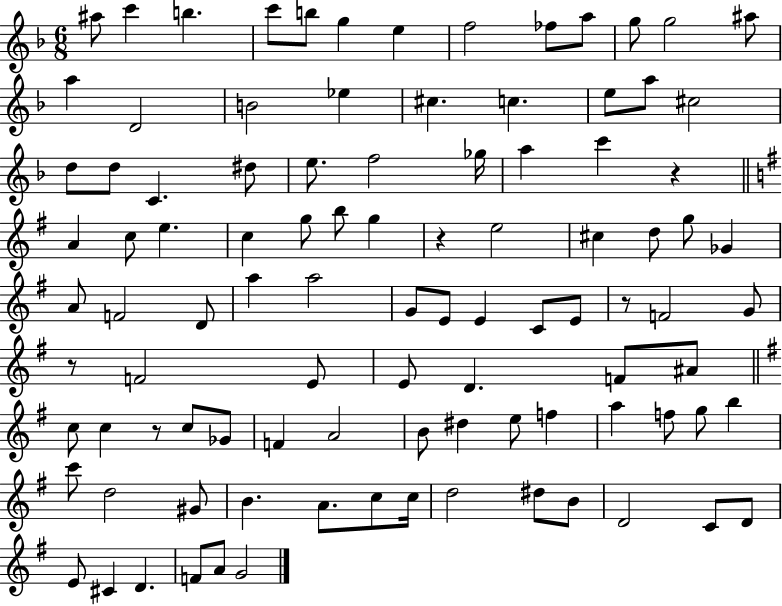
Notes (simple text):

A#5/e C6/q B5/q. C6/e B5/e G5/q E5/q F5/h Fb5/e A5/e G5/e G5/h A#5/e A5/q D4/h B4/h Eb5/q C#5/q. C5/q. E5/e A5/e C#5/h D5/e D5/e C4/q. D#5/e E5/e. F5/h Gb5/s A5/q C6/q R/q A4/q C5/e E5/q. C5/q G5/e B5/e G5/q R/q E5/h C#5/q D5/e G5/e Gb4/q A4/e F4/h D4/e A5/q A5/h G4/e E4/e E4/q C4/e E4/e R/e F4/h G4/e R/e F4/h E4/e E4/e D4/q. F4/e A#4/e C5/e C5/q R/e C5/e Gb4/e F4/q A4/h B4/e D#5/q E5/e F5/q A5/q F5/e G5/e B5/q C6/e D5/h G#4/e B4/q. A4/e. C5/e C5/s D5/h D#5/e B4/e D4/h C4/e D4/e E4/e C#4/q D4/q. F4/e A4/e G4/h